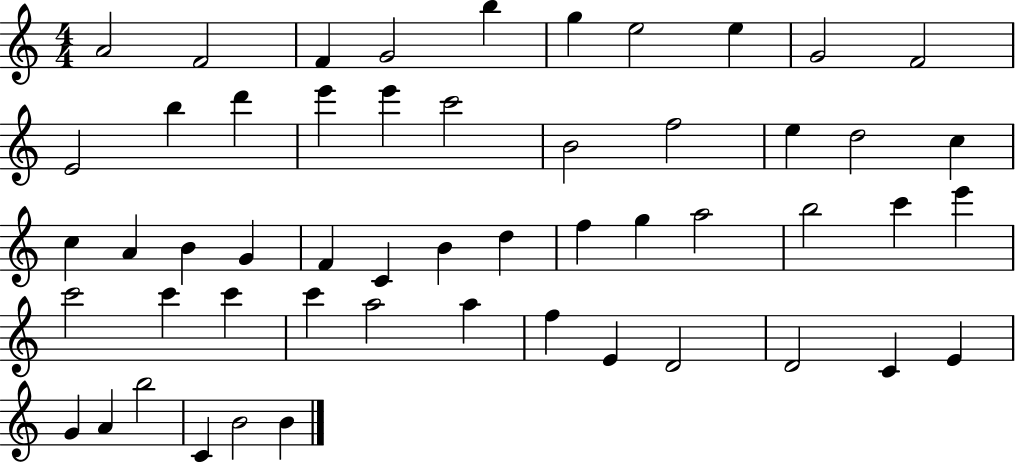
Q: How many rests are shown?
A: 0